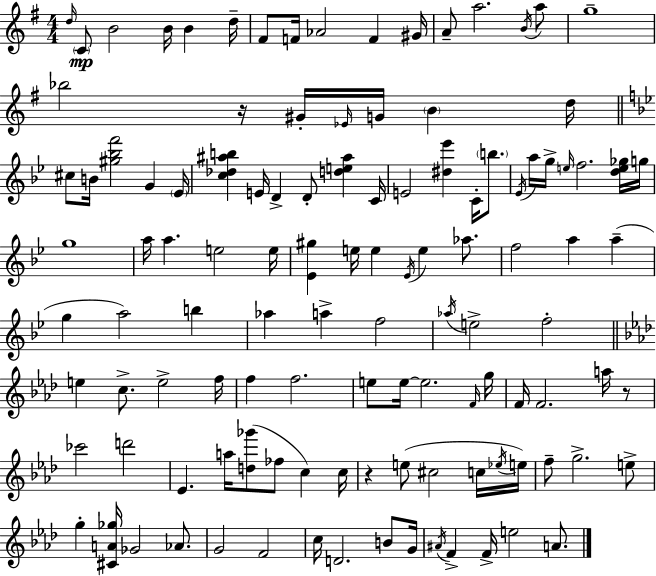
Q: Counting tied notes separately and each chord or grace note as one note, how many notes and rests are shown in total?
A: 115